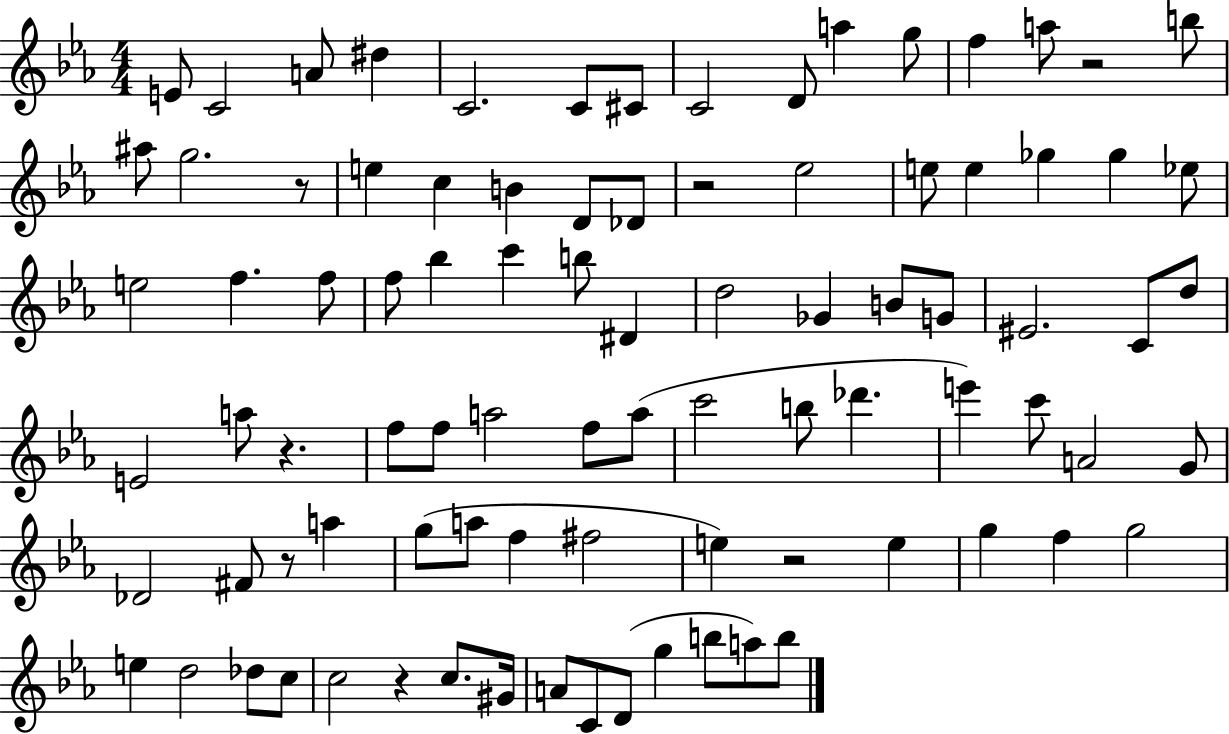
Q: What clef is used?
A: treble